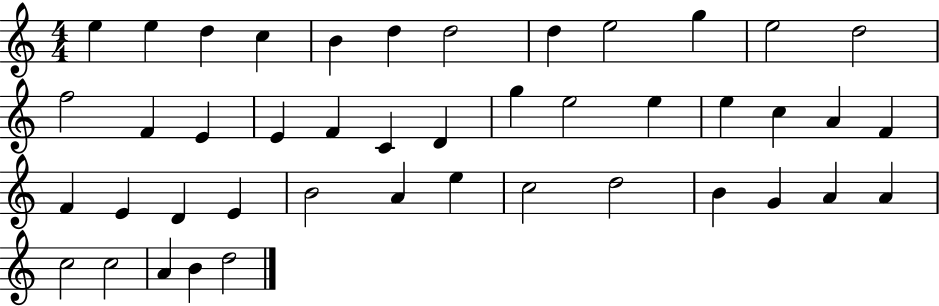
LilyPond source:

{
  \clef treble
  \numericTimeSignature
  \time 4/4
  \key c \major
  e''4 e''4 d''4 c''4 | b'4 d''4 d''2 | d''4 e''2 g''4 | e''2 d''2 | \break f''2 f'4 e'4 | e'4 f'4 c'4 d'4 | g''4 e''2 e''4 | e''4 c''4 a'4 f'4 | \break f'4 e'4 d'4 e'4 | b'2 a'4 e''4 | c''2 d''2 | b'4 g'4 a'4 a'4 | \break c''2 c''2 | a'4 b'4 d''2 | \bar "|."
}